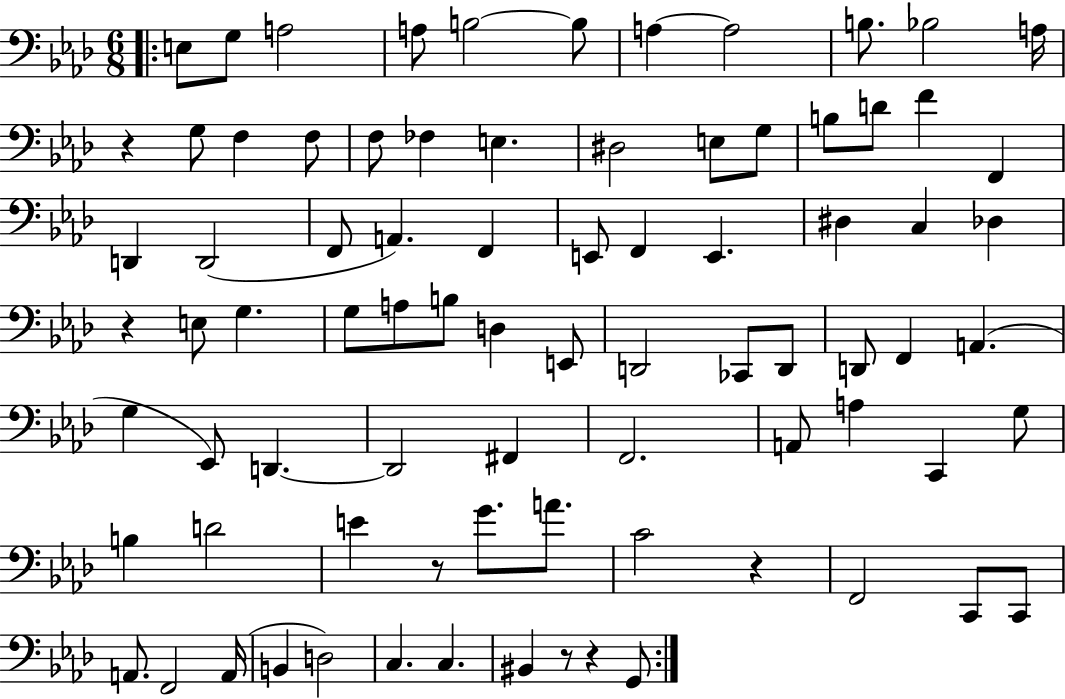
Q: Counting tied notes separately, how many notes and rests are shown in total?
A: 82